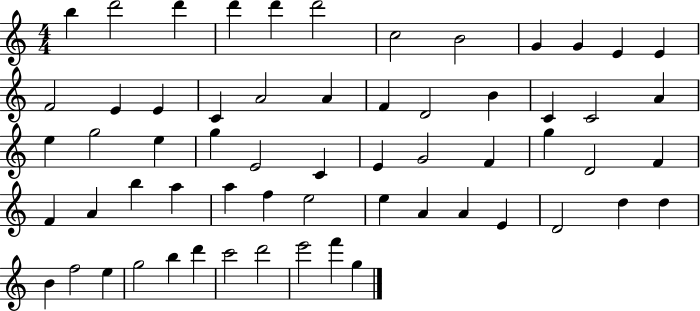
{
  \clef treble
  \numericTimeSignature
  \time 4/4
  \key c \major
  b''4 d'''2 d'''4 | d'''4 d'''4 d'''2 | c''2 b'2 | g'4 g'4 e'4 e'4 | \break f'2 e'4 e'4 | c'4 a'2 a'4 | f'4 d'2 b'4 | c'4 c'2 a'4 | \break e''4 g''2 e''4 | g''4 e'2 c'4 | e'4 g'2 f'4 | g''4 d'2 f'4 | \break f'4 a'4 b''4 a''4 | a''4 f''4 e''2 | e''4 a'4 a'4 e'4 | d'2 d''4 d''4 | \break b'4 f''2 e''4 | g''2 b''4 d'''4 | c'''2 d'''2 | e'''2 f'''4 g''4 | \break \bar "|."
}